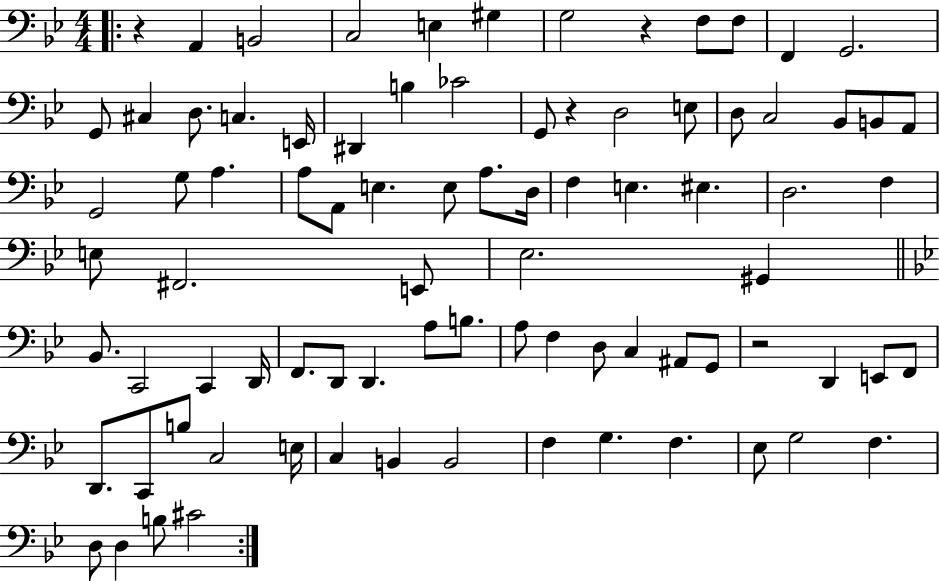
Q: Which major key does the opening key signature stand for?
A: Bb major